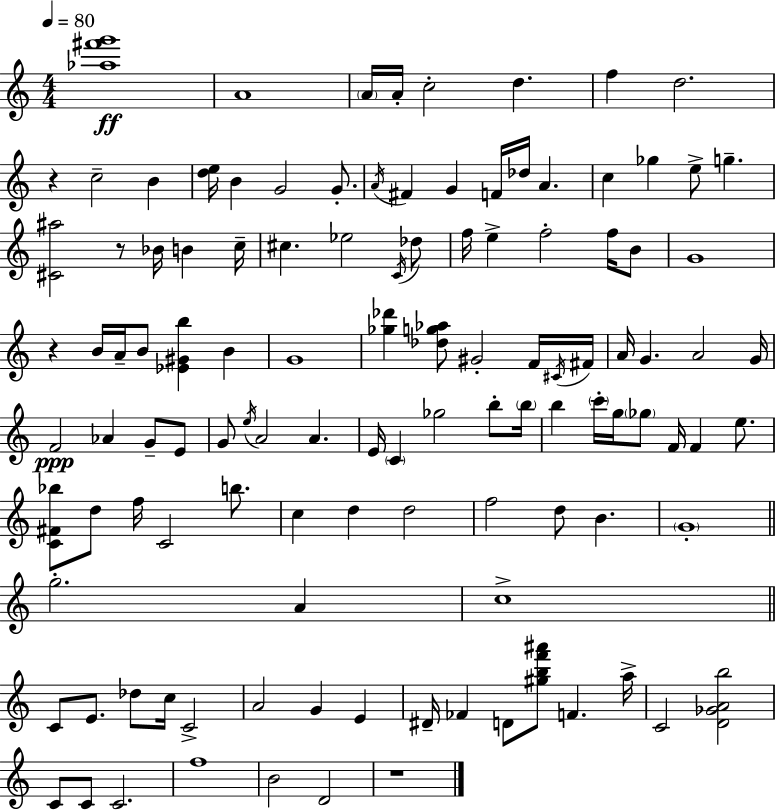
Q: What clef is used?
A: treble